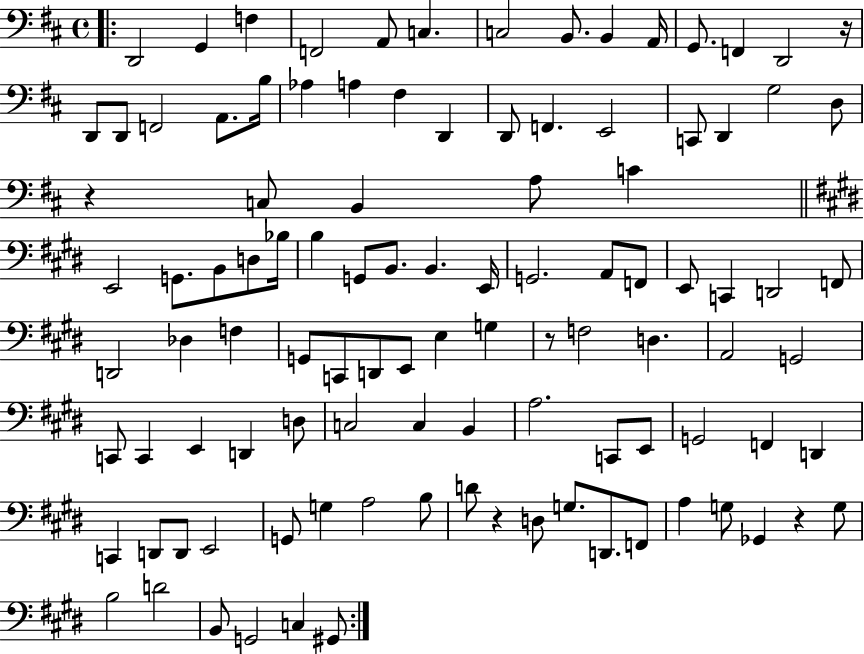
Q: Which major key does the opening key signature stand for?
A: D major